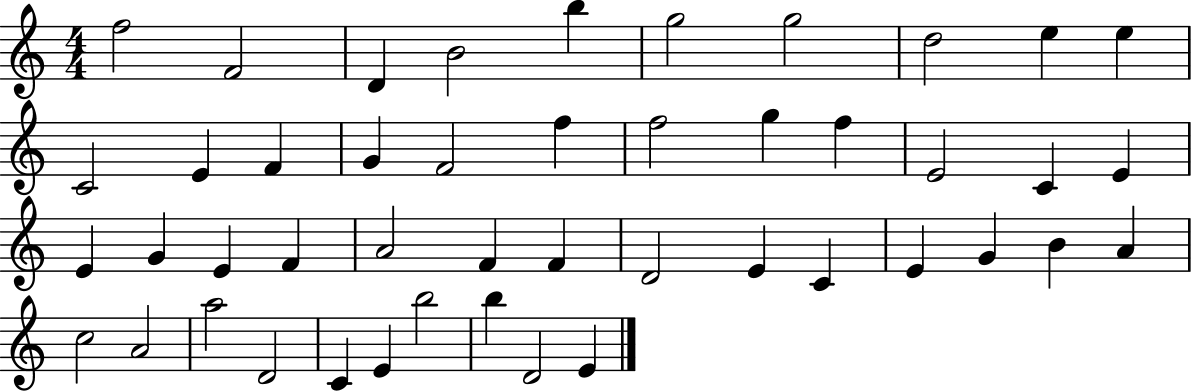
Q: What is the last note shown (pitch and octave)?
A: E4